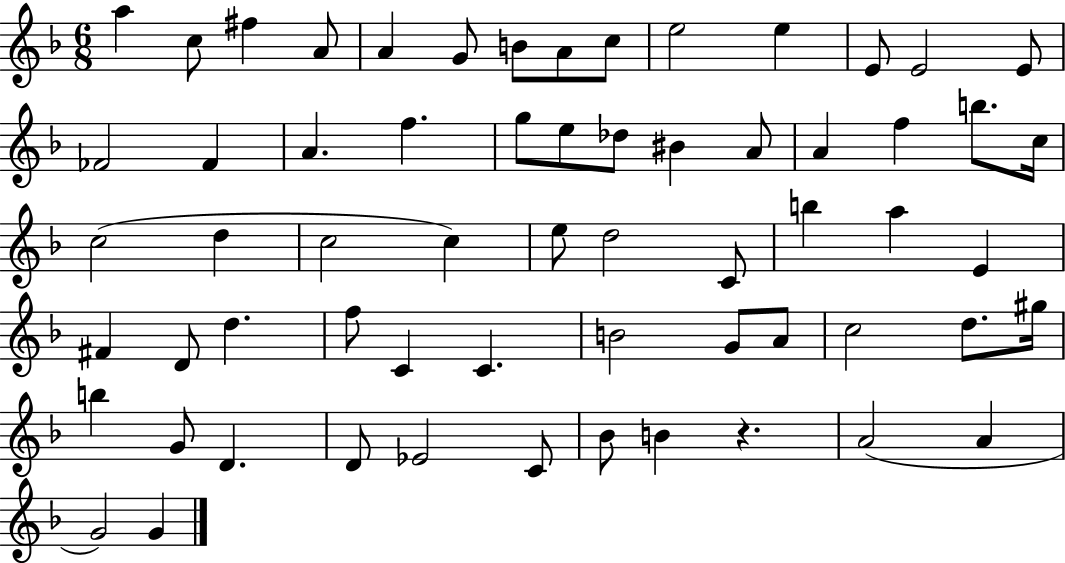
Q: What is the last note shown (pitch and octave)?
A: G4